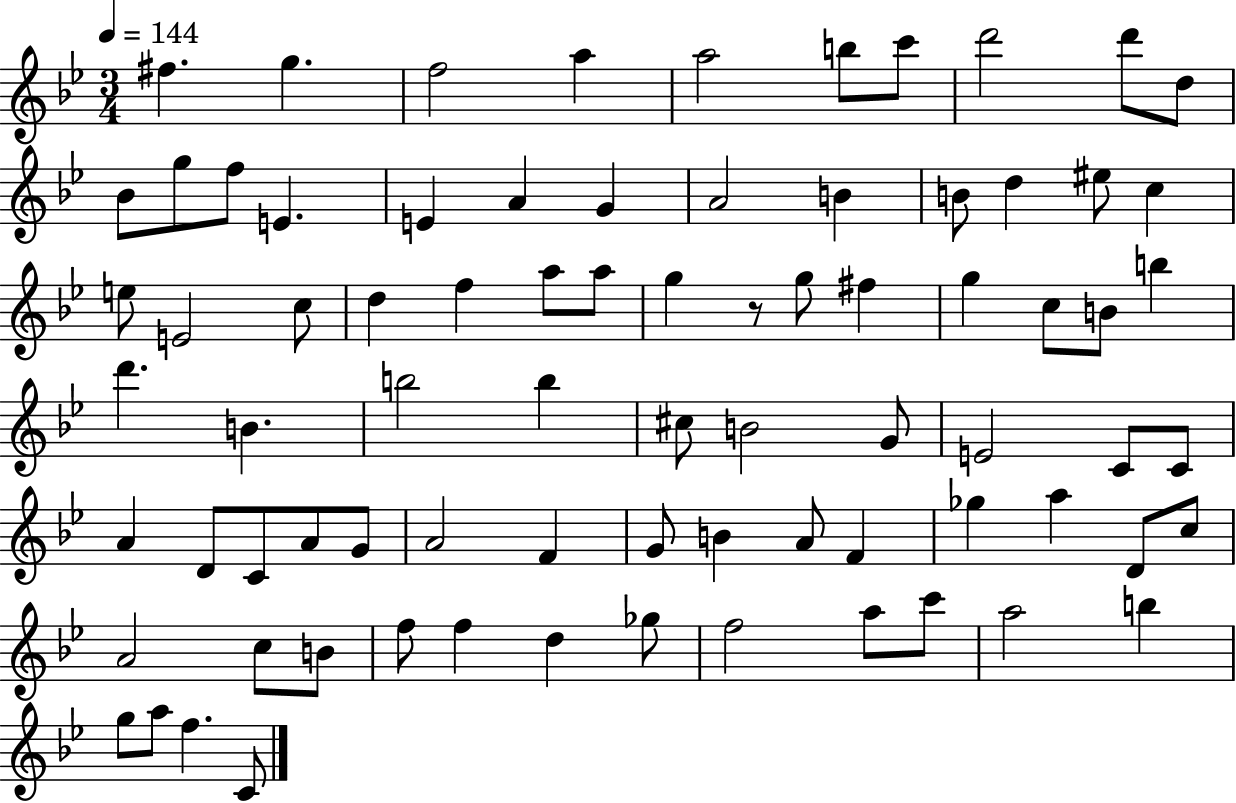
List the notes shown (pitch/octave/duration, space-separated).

F#5/q. G5/q. F5/h A5/q A5/h B5/e C6/e D6/h D6/e D5/e Bb4/e G5/e F5/e E4/q. E4/q A4/q G4/q A4/h B4/q B4/e D5/q E#5/e C5/q E5/e E4/h C5/e D5/q F5/q A5/e A5/e G5/q R/e G5/e F#5/q G5/q C5/e B4/e B5/q D6/q. B4/q. B5/h B5/q C#5/e B4/h G4/e E4/h C4/e C4/e A4/q D4/e C4/e A4/e G4/e A4/h F4/q G4/e B4/q A4/e F4/q Gb5/q A5/q D4/e C5/e A4/h C5/e B4/e F5/e F5/q D5/q Gb5/e F5/h A5/e C6/e A5/h B5/q G5/e A5/e F5/q. C4/e